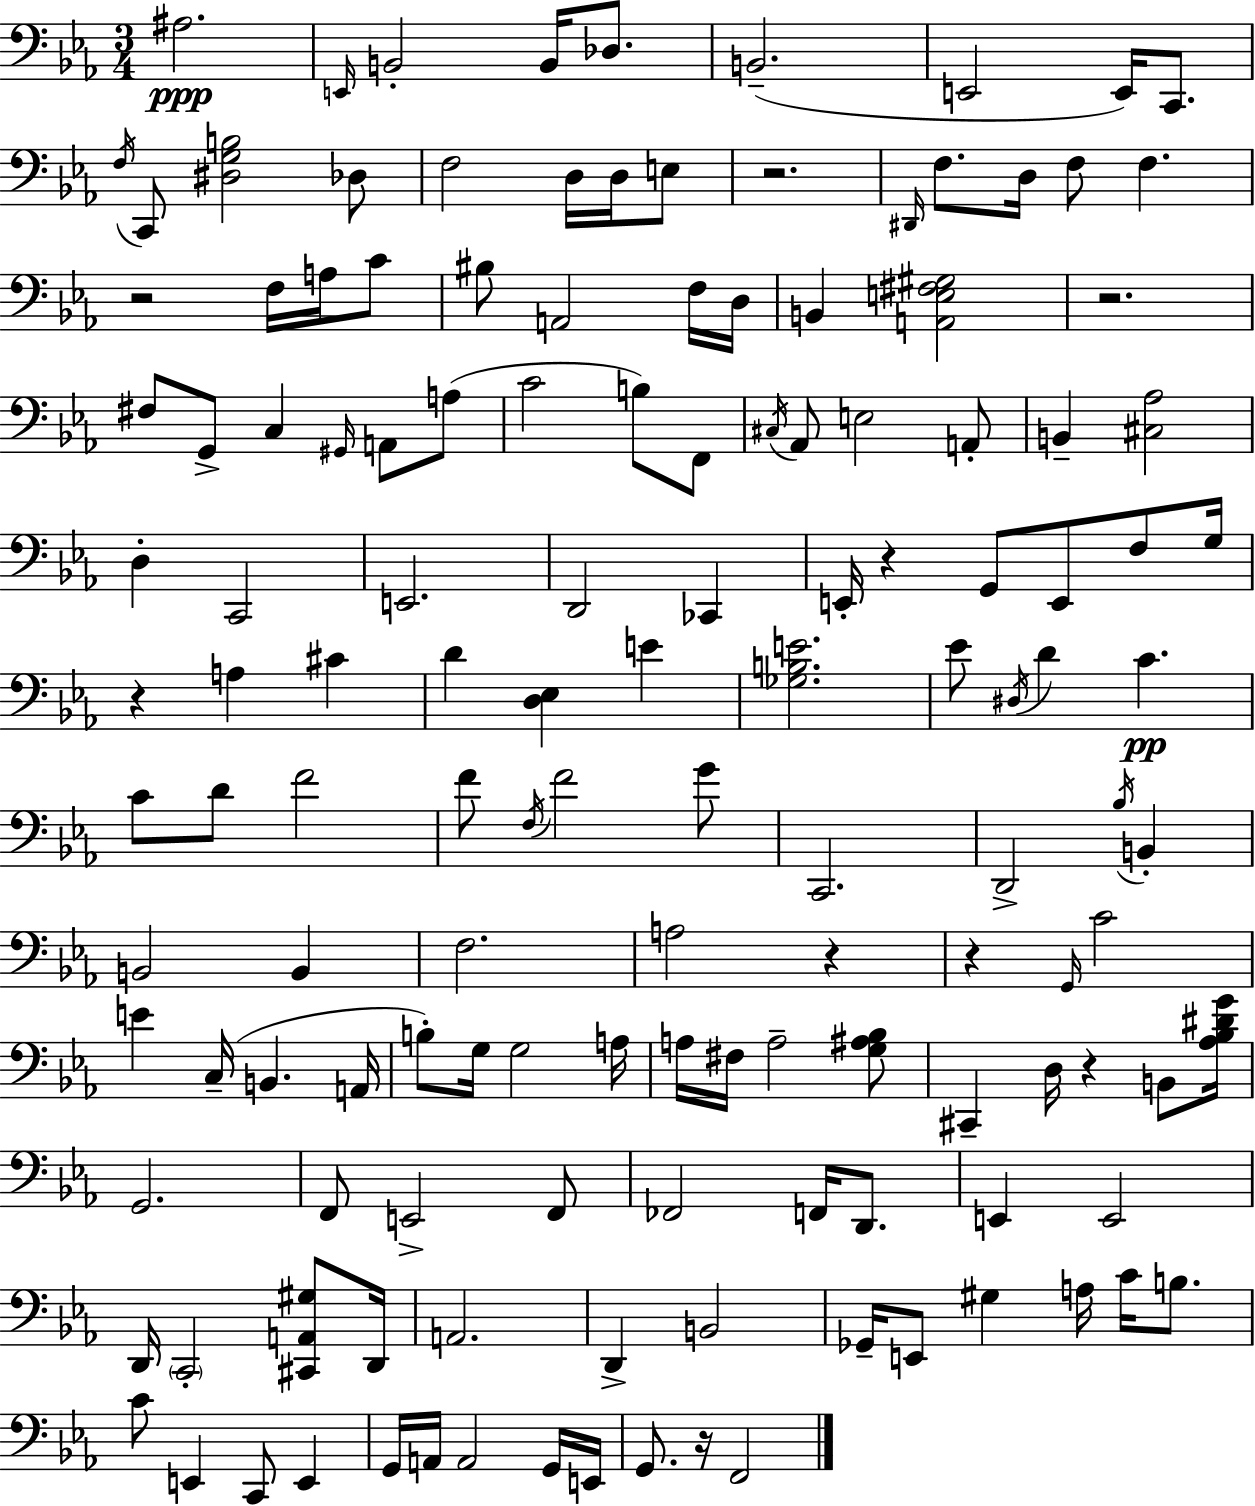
{
  \clef bass
  \numericTimeSignature
  \time 3/4
  \key c \minor
  ais2.\ppp | \grace { e,16 } b,2-. b,16 des8. | b,2.--( | e,2 e,16) c,8. | \break \acciaccatura { f16 } c,8 <dis g b>2 des8 | f2 d16 d16 e8 | r2. | \grace { dis,16 } f8. d16 f8 f4. | \break r2 f16 a16 c'8 | bis8 a,2 f16 d16 | b,4 <a, e fis gis>2 | r2. | \break fis8 g,8-> c4 \grace { gis,16 } a,8 a8( | c'2 b8) f,8 | \acciaccatura { cis16 } aes,8 e2 a,8-. | b,4-- <cis aes>2 | \break d4-. c,2 | e,2. | d,2 ces,4 | e,16-. r4 g,8 e,8 f8 g16 | \break r4 a4 cis'4 | d'4 <d ees>4 e'4 | <ges b e'>2. | ees'8 \acciaccatura { dis16 } d'4 c'4.\pp | \break c'8 d'8 f'2 | f'8 \acciaccatura { f16 } f'2 g'8 | c,2. | d,2-> \acciaccatura { bes16 } b,4-. | \break b,2 b,4 | f2. | a2 r4 | r4 \grace { g,16 } c'2 | \break e'4 c16--( b,4. a,16 | b8-.) g16 g2 a16 | a16 fis16 a2-- <g ais bes>8 | cis,4-- d16 r4 b,8 <aes bes dis' g'>16 | \break g,2. | f,8 e,2-> f,8 | fes,2 f,16 d,8. | e,4 e,2 | \break d,16 \parenthesize c,2-. <cis, a, gis>8 d,16 | a,2. | d,4-> b,2 | ges,16-- e,8 gis4 a16 c'16 b8. | \break c'8 e,4 c,8 e,4 | g,16 a,16 a,2 g,16 e,16 | g,8. r16 f,2 | \bar "|."
}